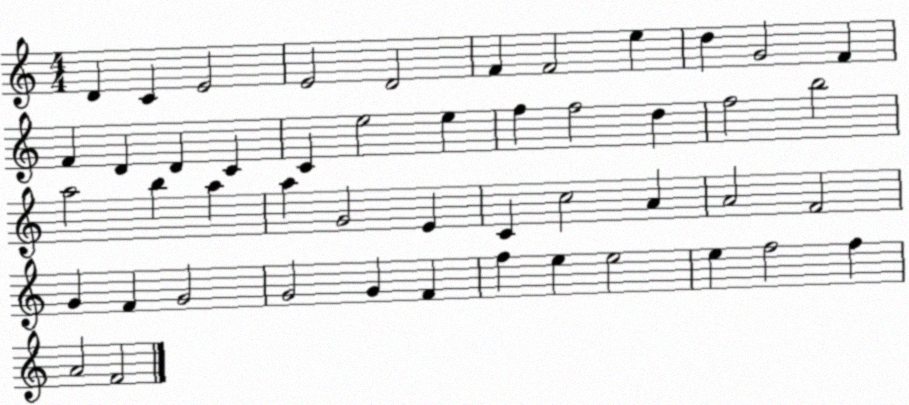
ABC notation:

X:1
T:
M:4/4
L:1/8
K:C
D2 C2 E4 | E4 D4 | F2 F4 e2 | d2 G4 F2 |
F2 D2 D2 C2 | C2 e4 e2 | f2 f4 d2 | f4 b4 |
a4 b2 a2 | a2 G4 E2 | C2 c4 A2 | A4 F4 |
G2 F2 G4 | G4 G2 F2 | f2 e2 e4 | e2 f4 f2 |
A4 F4 |]